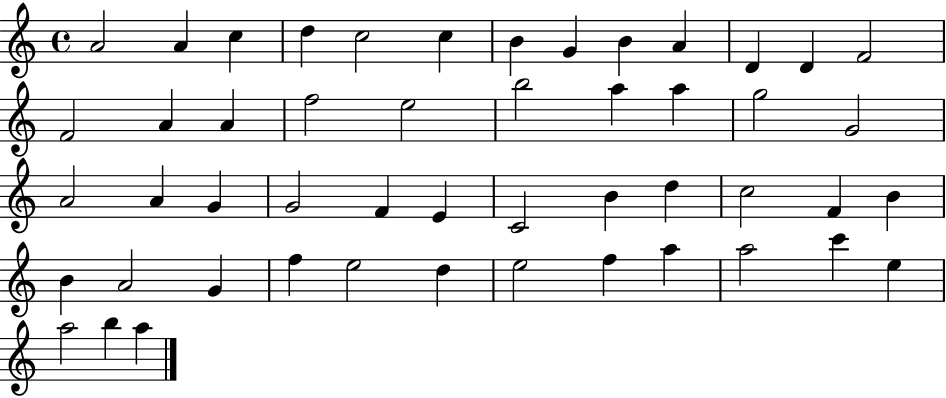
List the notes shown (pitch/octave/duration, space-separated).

A4/h A4/q C5/q D5/q C5/h C5/q B4/q G4/q B4/q A4/q D4/q D4/q F4/h F4/h A4/q A4/q F5/h E5/h B5/h A5/q A5/q G5/h G4/h A4/h A4/q G4/q G4/h F4/q E4/q C4/h B4/q D5/q C5/h F4/q B4/q B4/q A4/h G4/q F5/q E5/h D5/q E5/h F5/q A5/q A5/h C6/q E5/q A5/h B5/q A5/q